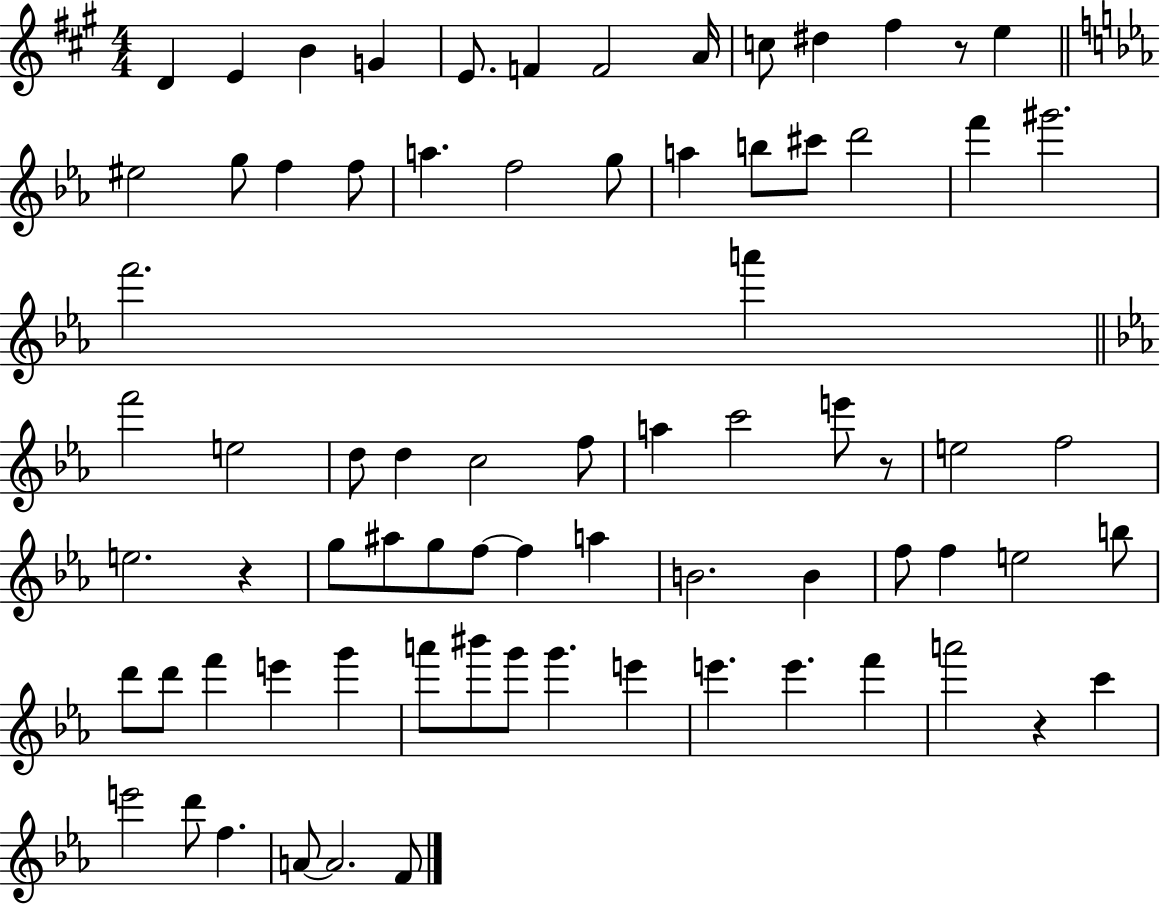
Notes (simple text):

D4/q E4/q B4/q G4/q E4/e. F4/q F4/h A4/s C5/e D#5/q F#5/q R/e E5/q E#5/h G5/e F5/q F5/e A5/q. F5/h G5/e A5/q B5/e C#6/e D6/h F6/q G#6/h. F6/h. A6/q F6/h E5/h D5/e D5/q C5/h F5/e A5/q C6/h E6/e R/e E5/h F5/h E5/h. R/q G5/e A#5/e G5/e F5/e F5/q A5/q B4/h. B4/q F5/e F5/q E5/h B5/e D6/e D6/e F6/q E6/q G6/q A6/e B#6/e G6/e G6/q. E6/q E6/q. E6/q. F6/q A6/h R/q C6/q E6/h D6/e F5/q. A4/e A4/h. F4/e